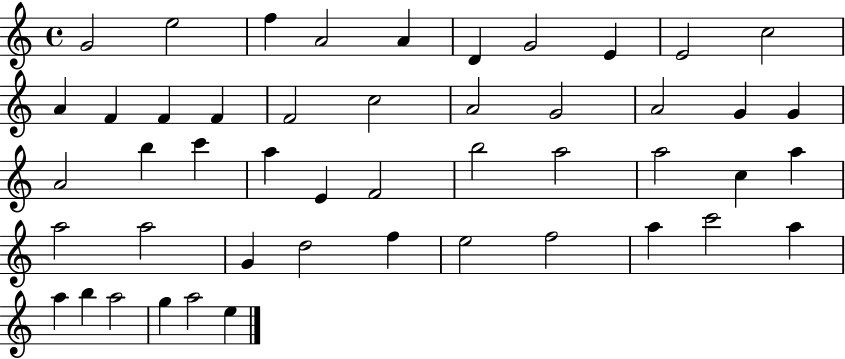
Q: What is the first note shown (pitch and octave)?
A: G4